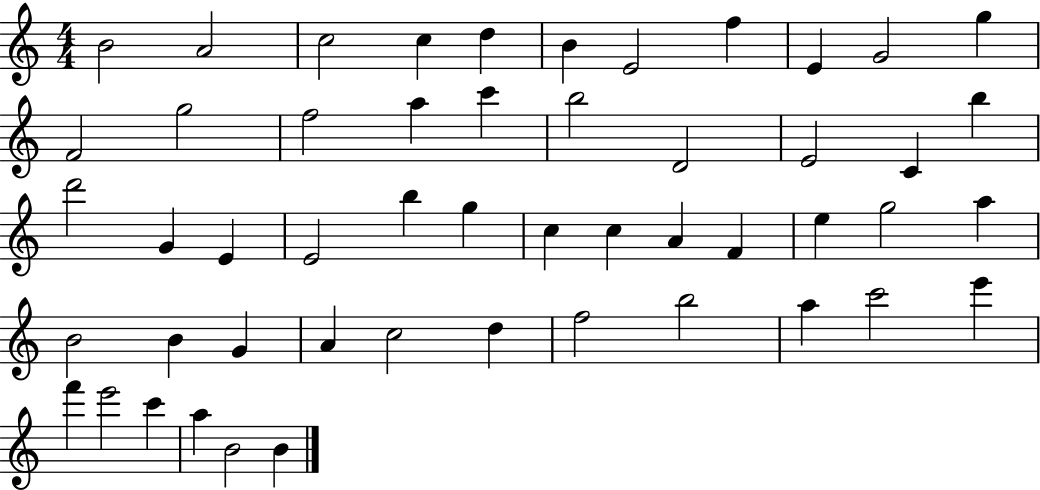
X:1
T:
M:4/4
L:1/8
K:C
B4 A4 | c4 c2 d2 | B2 E4 f2 | E2 G4 g2 |
F4 g4 | f4 a2 c'2 | b4 D4 | E4 C2 b2 |
d'4 G2 E2 | E4 b2 g2 | c2 c2 A2 F2 | e2 g4 a2 |
B4 B2 G2 | A2 c4 d2 | f4 b4 | a2 c'4 e'2 |
f'2 e'4 c'2 | a2 B4 B2 |]